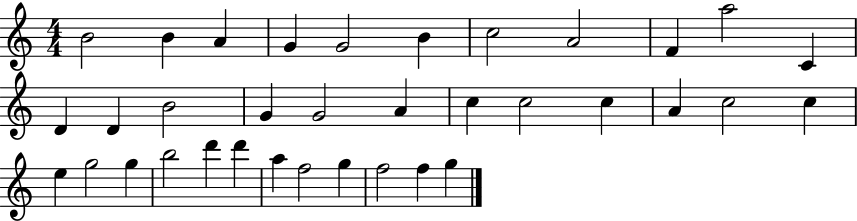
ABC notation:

X:1
T:
M:4/4
L:1/8
K:C
B4 B2 A2 | G2 G4 B2 | c4 A4 | F2 a4 C2 |
D2 D2 B4 | G2 G4 A2 | c2 c4 c2 | A2 c4 c2 |
e2 g4 g2 | b4 d'2 d'2 | a2 f4 g2 | f4 f2 g2 |]